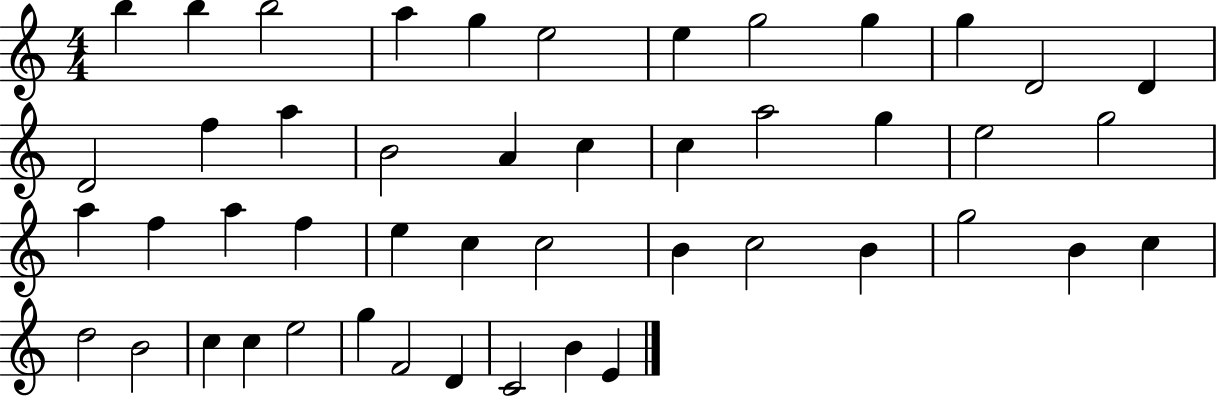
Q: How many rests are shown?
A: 0